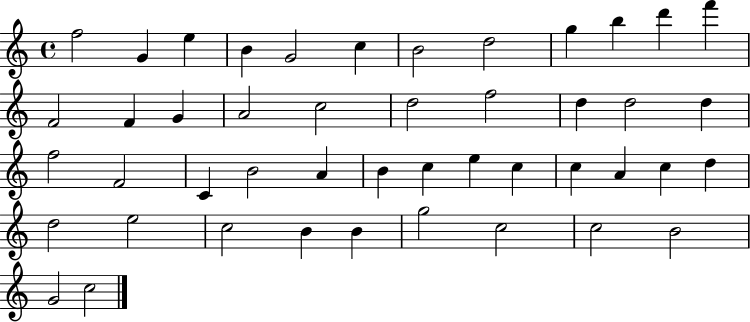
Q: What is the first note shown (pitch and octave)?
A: F5